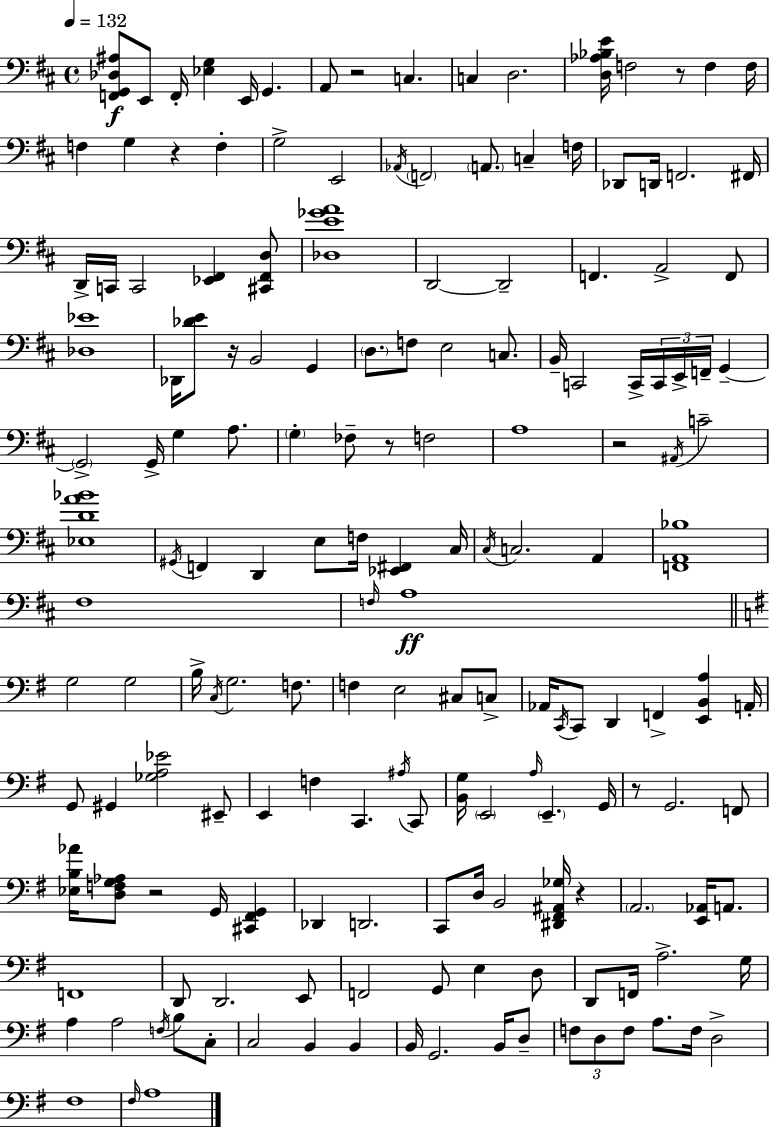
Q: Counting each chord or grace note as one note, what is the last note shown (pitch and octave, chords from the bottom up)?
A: A3